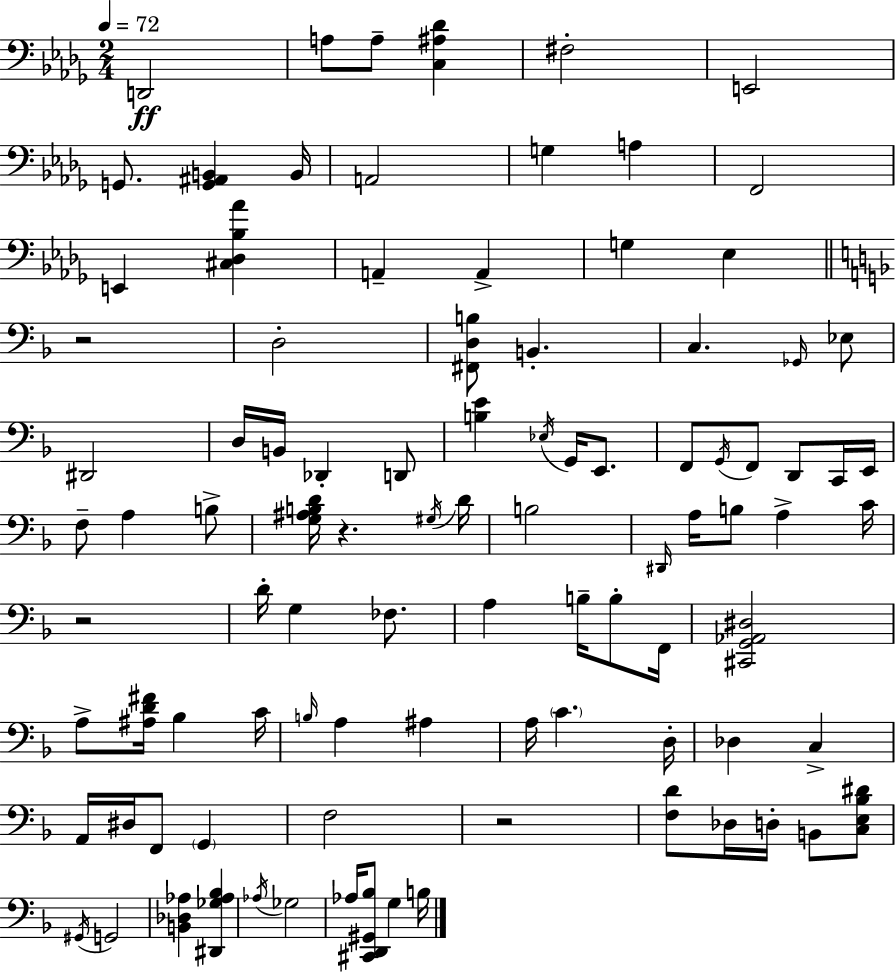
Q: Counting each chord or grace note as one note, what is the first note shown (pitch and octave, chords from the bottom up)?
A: D2